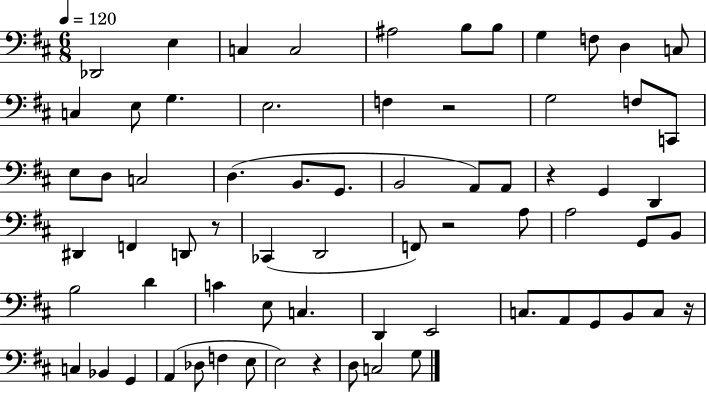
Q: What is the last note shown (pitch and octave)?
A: G3